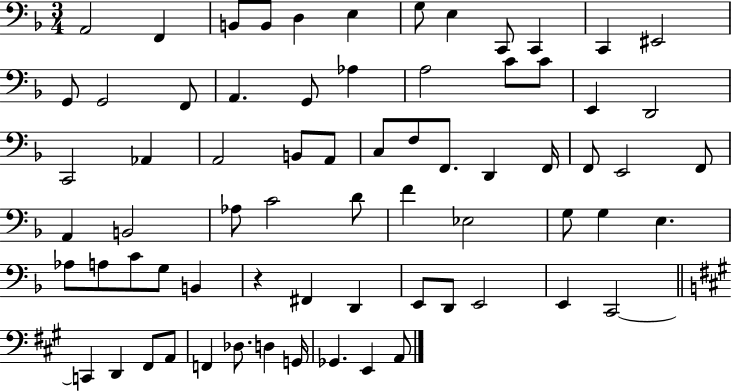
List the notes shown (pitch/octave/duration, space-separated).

A2/h F2/q B2/e B2/e D3/q E3/q G3/e E3/q C2/e C2/q C2/q E#2/h G2/e G2/h F2/e A2/q. G2/e Ab3/q A3/h C4/e C4/e E2/q D2/h C2/h Ab2/q A2/h B2/e A2/e C3/e F3/e F2/e. D2/q F2/s F2/e E2/h F2/e A2/q B2/h Ab3/e C4/h D4/e F4/q Eb3/h G3/e G3/q E3/q. Ab3/e A3/e C4/e G3/e B2/q R/q F#2/q D2/q E2/e D2/e E2/h E2/q C2/h C2/q D2/q F#2/e A2/e F2/q Db3/e. D3/q G2/s Gb2/q. E2/q A2/e